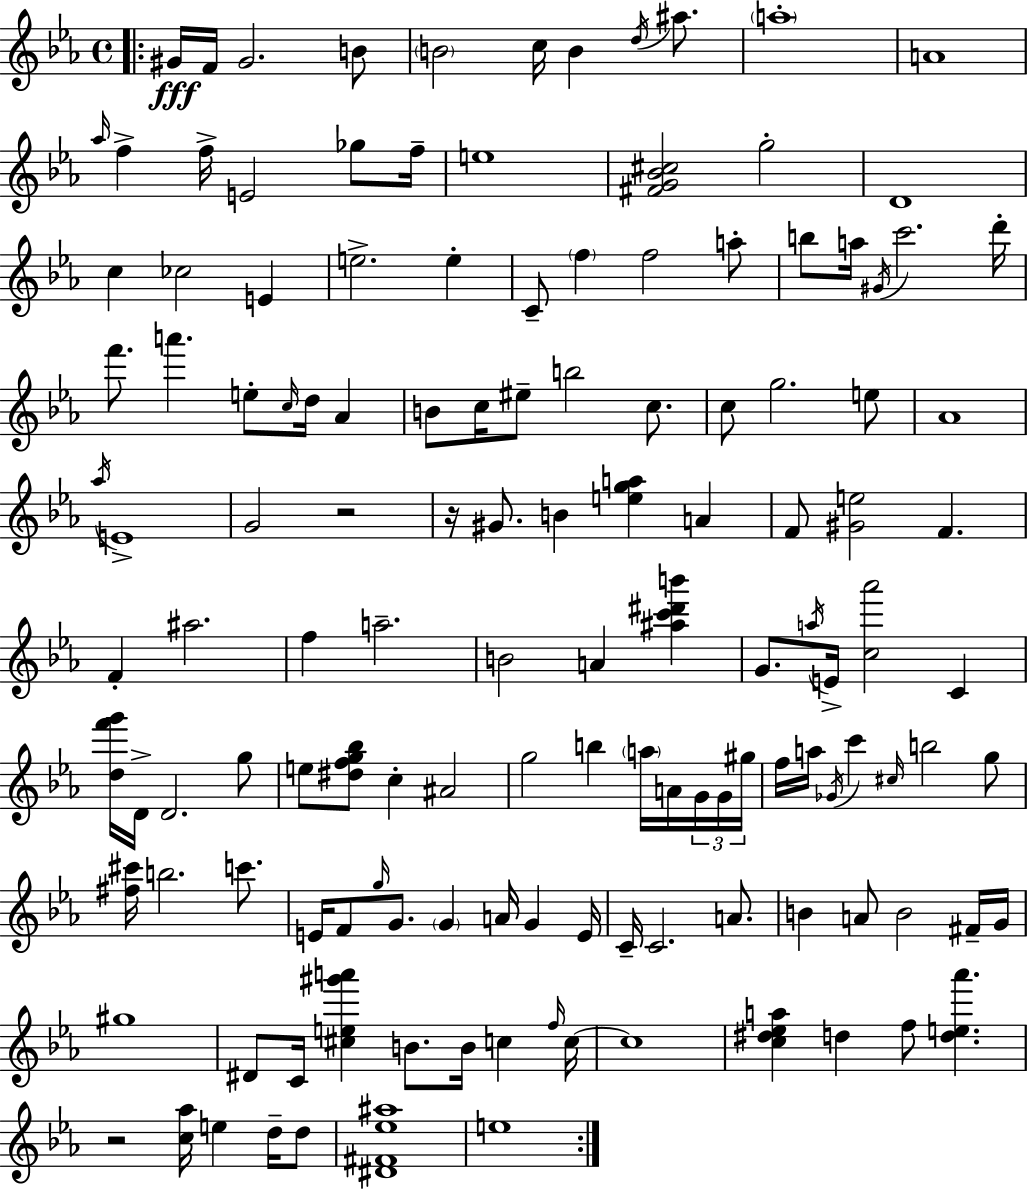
X:1
T:
M:C
L:1/8
K:Eb
|: !fff!^G/2 F/2 ^G6 =B | =B4 c/2 =B2 {/d/2} ^a3/2 | .=a8 | =A8 |
{a/2} !accent!f2 !accent!f/2 =E4 _g !tenuto!f/2 | =e8 | [^FGB^c]4 .g4 | D8 |
c2 _c4 =E2 | !accent!=e6 .=e2 | !tenuto!C f2 f4 .=a | =b =a/2 {/^G/2} c'6 .d'/2 |
f'3/2 =a'3 .=e {c/2} d/2 _A2 | =B c/2 !tenuto!^e =b4 c3/2 | c g6 =e | A8 |
{/a/2} !accent!=E8 | G4 z4 | z/2 ^G3/2 =B2 [=e=g=a]2 =A2 | F [^G=e]4 F3 |
.F2 ^a6 | f2 !tenuto!=a6 | =B4 =A2 [^ac'^d'=b']2 | G3/2 {/=a/2} !accent!=E/2 [c_a']4 C2 |
[df'g']/2 !accent!D/2 D6 g | =e [^dfgb] .c2 ^A4 | g4 =b2 =a/2 =A/2 (3G/2 G/2 ^g/2 | f/2 =a/2 {/_G/2} c'2 {^c/2} =b4 =g |
[^f^c']/2 =b6 =c'3/2 | =E/2 F {g/2} G3/2 G2 =A/2 G2 =E/2 | !tenuto!C/2 C6 =A3/2 | =B2 =A =B4 !tenuto!^F/2 G/2 |
^g8 | ^D C/2 [^c=e^g'=a']2 =B3/2 =B/2 =c2 {f/2} =c/2- | c8 | [c^de=a]2 =d2 f [=d=e_a']3 |
z4 [ca]/2 =e2 !tenuto!d/2 d | [^D^Fe^a]8 | =e8 :|